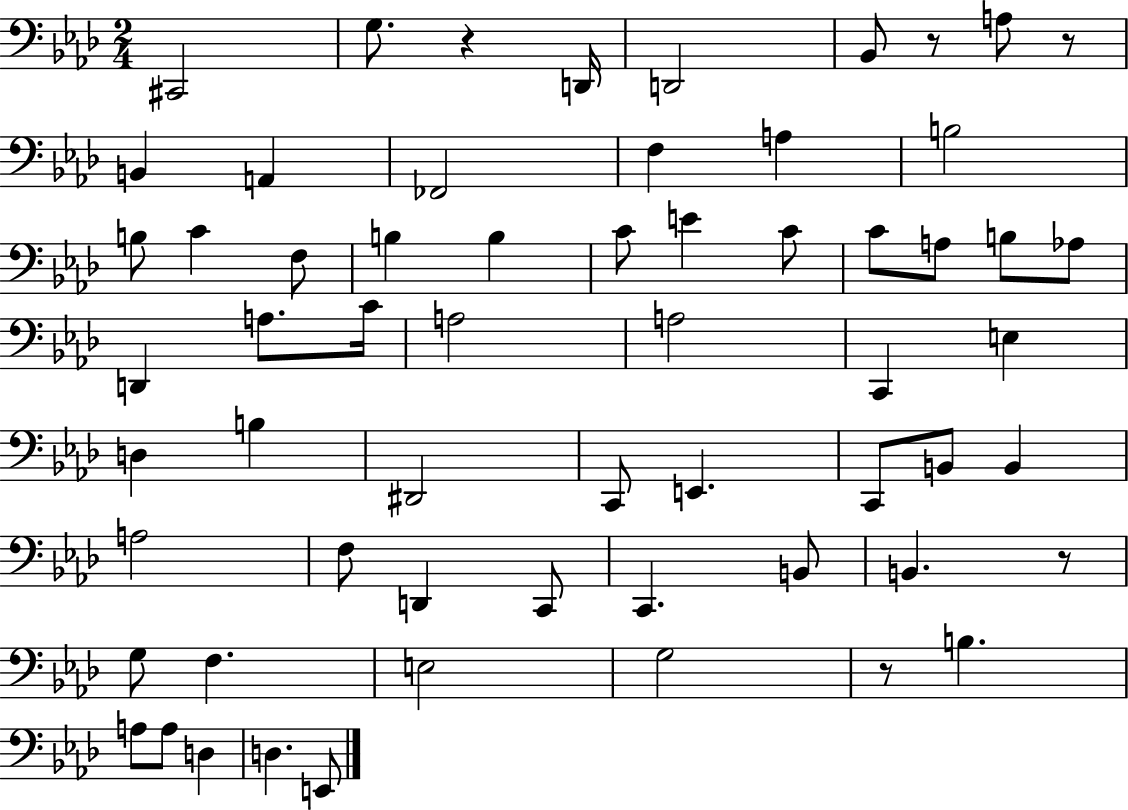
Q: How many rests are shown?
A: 5